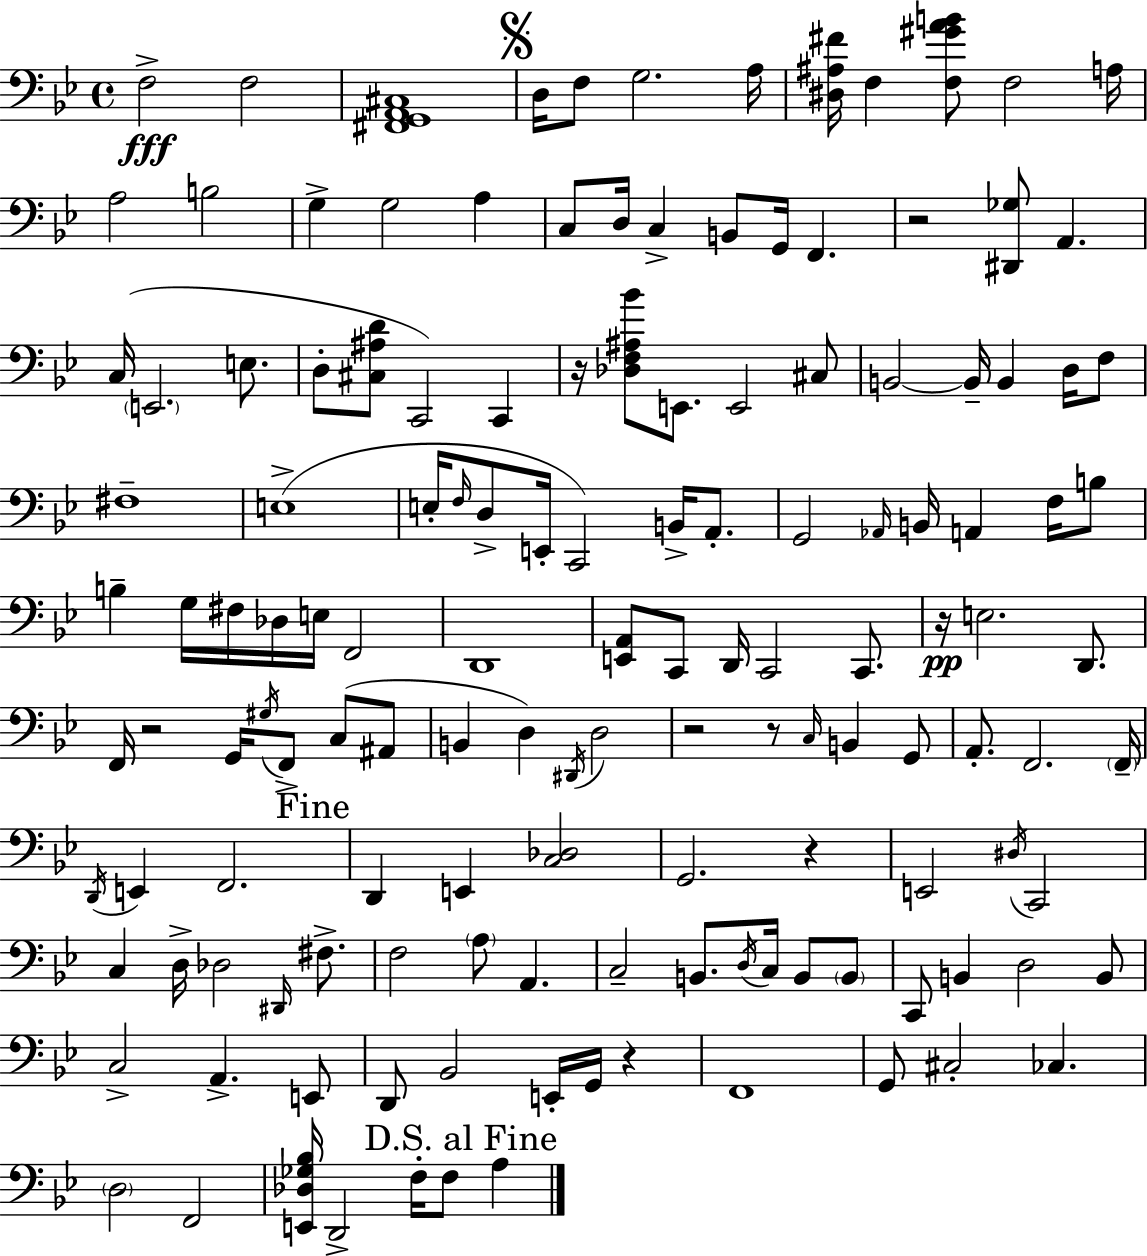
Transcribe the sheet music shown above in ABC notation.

X:1
T:
M:C
L:1/8
K:Bb clef=bass
!fff!!accent!F,4 F,4 | [^F,,G,,A,,^C,]8 !segno!| D,/2 F, G,6 A,/2 | [^D,^A,^F]/2 =F,2 [=F,^G=A=B] =F,4 =A,/2 |
A,4 =B,4 | !accent!G,2 G,4 A,2 | C, D,/2 !accent!C,2 =B,, G,,/2 F,,3 | z4 [^D,,_G,] A,,3 |
(C,/2 =E,,6 =E,3/2 | .D, [^C,^A,D] =C,,4) =C,,2 | z/2 [_D,F,^A,B] =E,,3/2 =E,,4 ^C, | =B,,4- !tenuto!=B,,/2 =B,,2 D,/2 F, |
!tenuto!^F,8 | (!accent!=E,8 | .=E,/2 {F,/2} !accent!D, .=E,,/2 C,,4) !accent!=B,,/2 .A,,3/2 | G,,4 {_A,,/2} =B,,/2 =A,,2 F,/2 =B, |
!tenuto!=B,2 G,/2 ^F,/2 _D,/2 =E,/2 =F,,4 | D,,8 | [=E,,A,,] C,, D,,/2 C,,4 C,,3/2 | !pp!z/2 =E,6 D,,3/2 |
F,,/2 z4 G,,/2 {/^G,/2} !accent!F,, (C, ^A,, | =B,,2 D,2) {/^D,,/2} =D,4 | z4 z {C,/2} =B,,2 G,, | .A,,3/2 F,,6 !tenuto!F,,/2 |
{/D,,/2} =E,,2 F,,6 "^Fine"| D,,2 =E,,2 [C,_D,]4 | G,,6 z2 | =E,,4 {/^D,/2} C,,4 |
C,2 !accent!D,/2 _D,4 {^D,,/2} !accent!^F,3/2 | F,4 A, A,,3 | !tenuto!C,4 =B,,3/2 {/D,/2} C,/2 =B,, =B,, | C,, =B,,2 D,4 =B,, |
!accent!C,4 !accent!A,,3 =E,, | D,, B,,4 .=E,,/2 G,,/2 z2 | F,,8 | G,, .^C,4 _C,3 |
D,4 F,,4 | [=E,,_D,_G,B,]/2 !accent!=D,,4 .F,/2 F, A,2 "^D.S. al Fine"|]